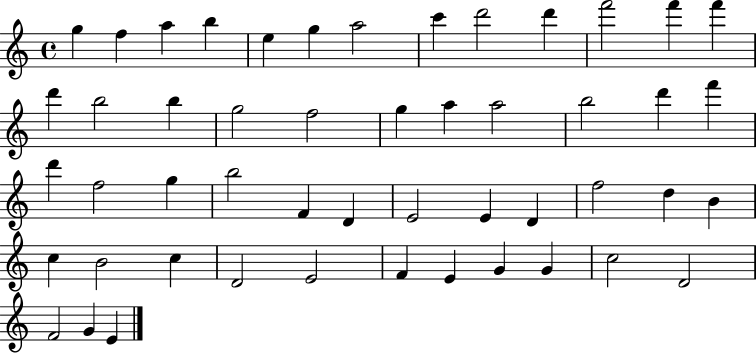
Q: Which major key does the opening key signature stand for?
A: C major